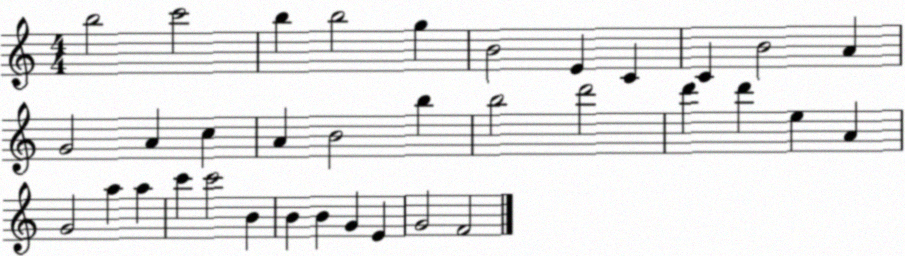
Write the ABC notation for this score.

X:1
T:
M:4/4
L:1/8
K:C
b4 c'4 | b2 b4 g2 | B4 E2 C2 | C2 B4 A2 |
G4 A2 c2 | A2 B4 b2 | b4 d'4 | d'2 d'2 e2 A2 |
G4 a2 a2 | c'2 c'4 B2 | B2 B2 G2 E2 | G4 F4 |]